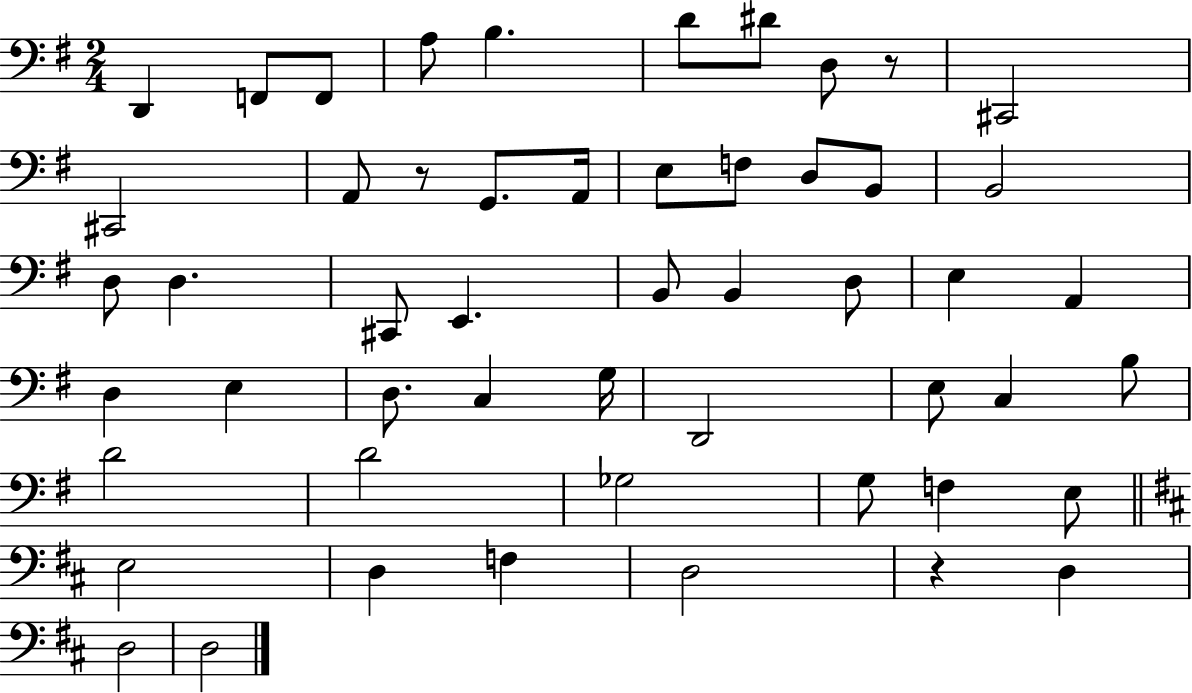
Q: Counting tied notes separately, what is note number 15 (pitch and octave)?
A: F3